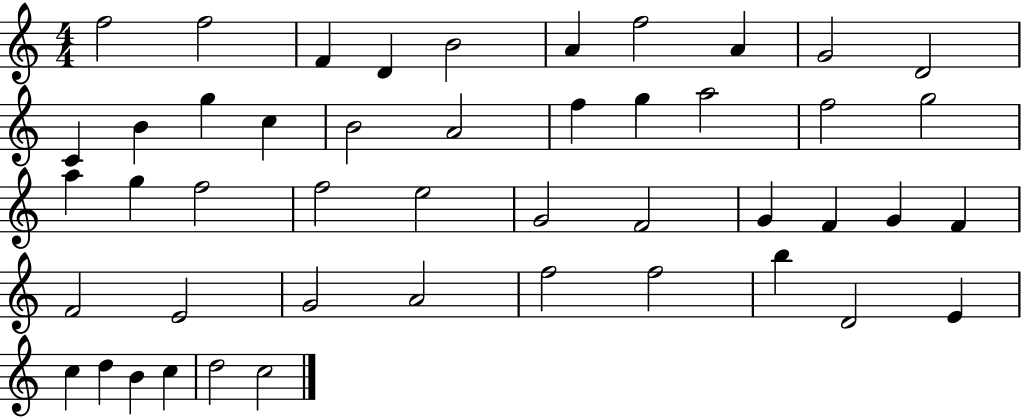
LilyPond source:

{
  \clef treble
  \numericTimeSignature
  \time 4/4
  \key c \major
  f''2 f''2 | f'4 d'4 b'2 | a'4 f''2 a'4 | g'2 d'2 | \break c'4 b'4 g''4 c''4 | b'2 a'2 | f''4 g''4 a''2 | f''2 g''2 | \break a''4 g''4 f''2 | f''2 e''2 | g'2 f'2 | g'4 f'4 g'4 f'4 | \break f'2 e'2 | g'2 a'2 | f''2 f''2 | b''4 d'2 e'4 | \break c''4 d''4 b'4 c''4 | d''2 c''2 | \bar "|."
}